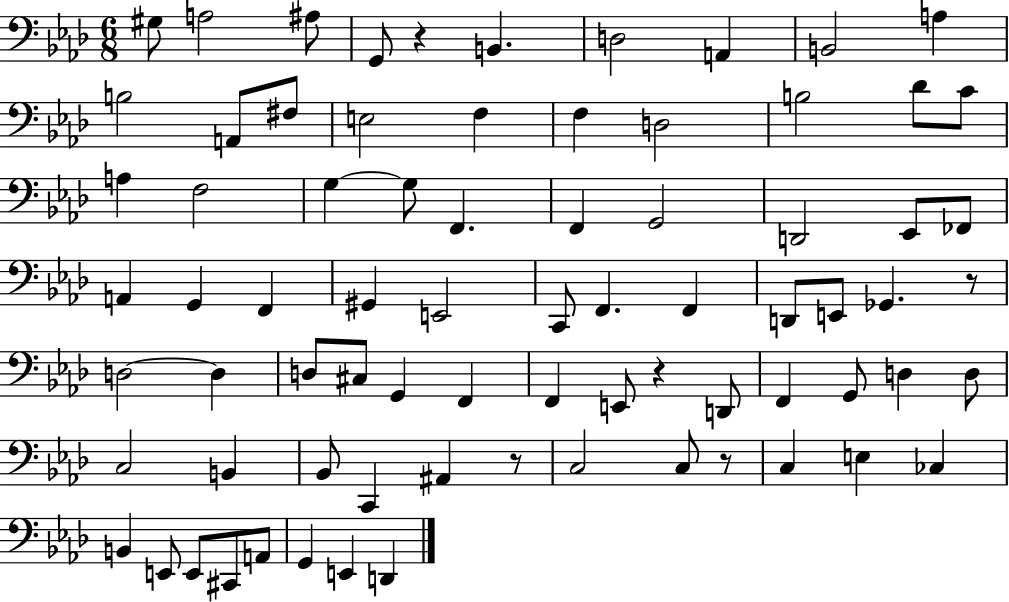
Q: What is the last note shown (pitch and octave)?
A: D2